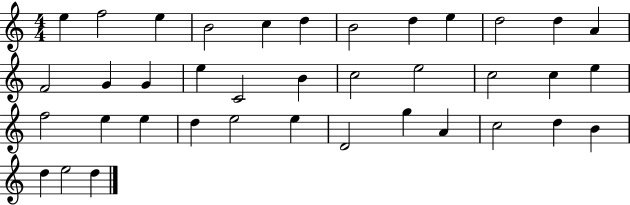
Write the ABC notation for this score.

X:1
T:
M:4/4
L:1/8
K:C
e2 f4 e2 | B4 c2 d2 | B4 d2 e2 | d4 d2 A2 |
F4 G2 G2 | e2 C4 B2 | c4 e4 | c4 c2 e2 |
f4 e2 e2 | d2 e4 e2 | D4 g2 A2 | c4 d2 B2 |
d2 e4 d2 |]